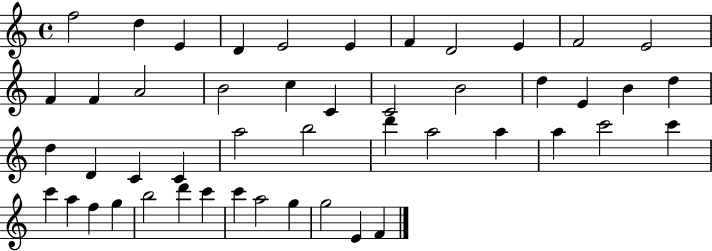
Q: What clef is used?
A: treble